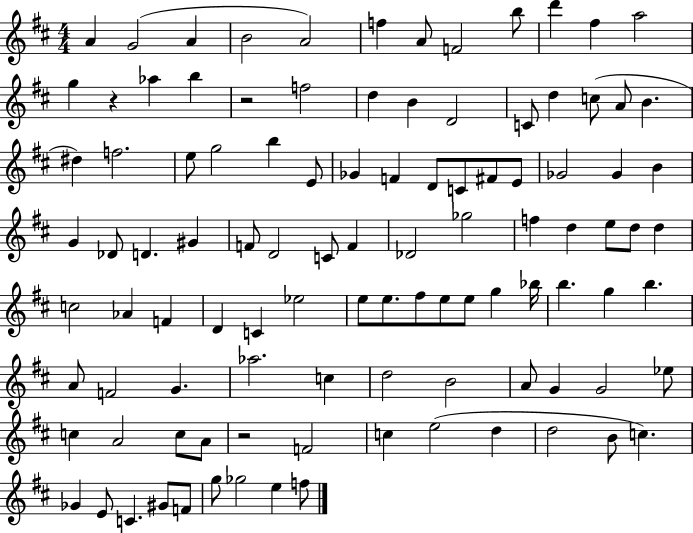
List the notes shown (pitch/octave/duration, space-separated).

A4/q G4/h A4/q B4/h A4/h F5/q A4/e F4/h B5/e D6/q F#5/q A5/h G5/q R/q Ab5/q B5/q R/h F5/h D5/q B4/q D4/h C4/e D5/q C5/e A4/e B4/q. D#5/q F5/h. E5/e G5/h B5/q E4/e Gb4/q F4/q D4/e C4/e F#4/e E4/e Gb4/h Gb4/q B4/q G4/q Db4/e D4/q. G#4/q F4/e D4/h C4/e F4/q Db4/h Gb5/h F5/q D5/q E5/e D5/e D5/q C5/h Ab4/q F4/q D4/q C4/q Eb5/h E5/e E5/e. F#5/e E5/e E5/e G5/q Bb5/s B5/q. G5/q B5/q. A4/e F4/h G4/q. Ab5/h. C5/q D5/h B4/h A4/e G4/q G4/h Eb5/e C5/q A4/h C5/e A4/e R/h F4/h C5/q E5/h D5/q D5/h B4/e C5/q. Gb4/q E4/e C4/q. G#4/e F4/e G5/e Gb5/h E5/q F5/e